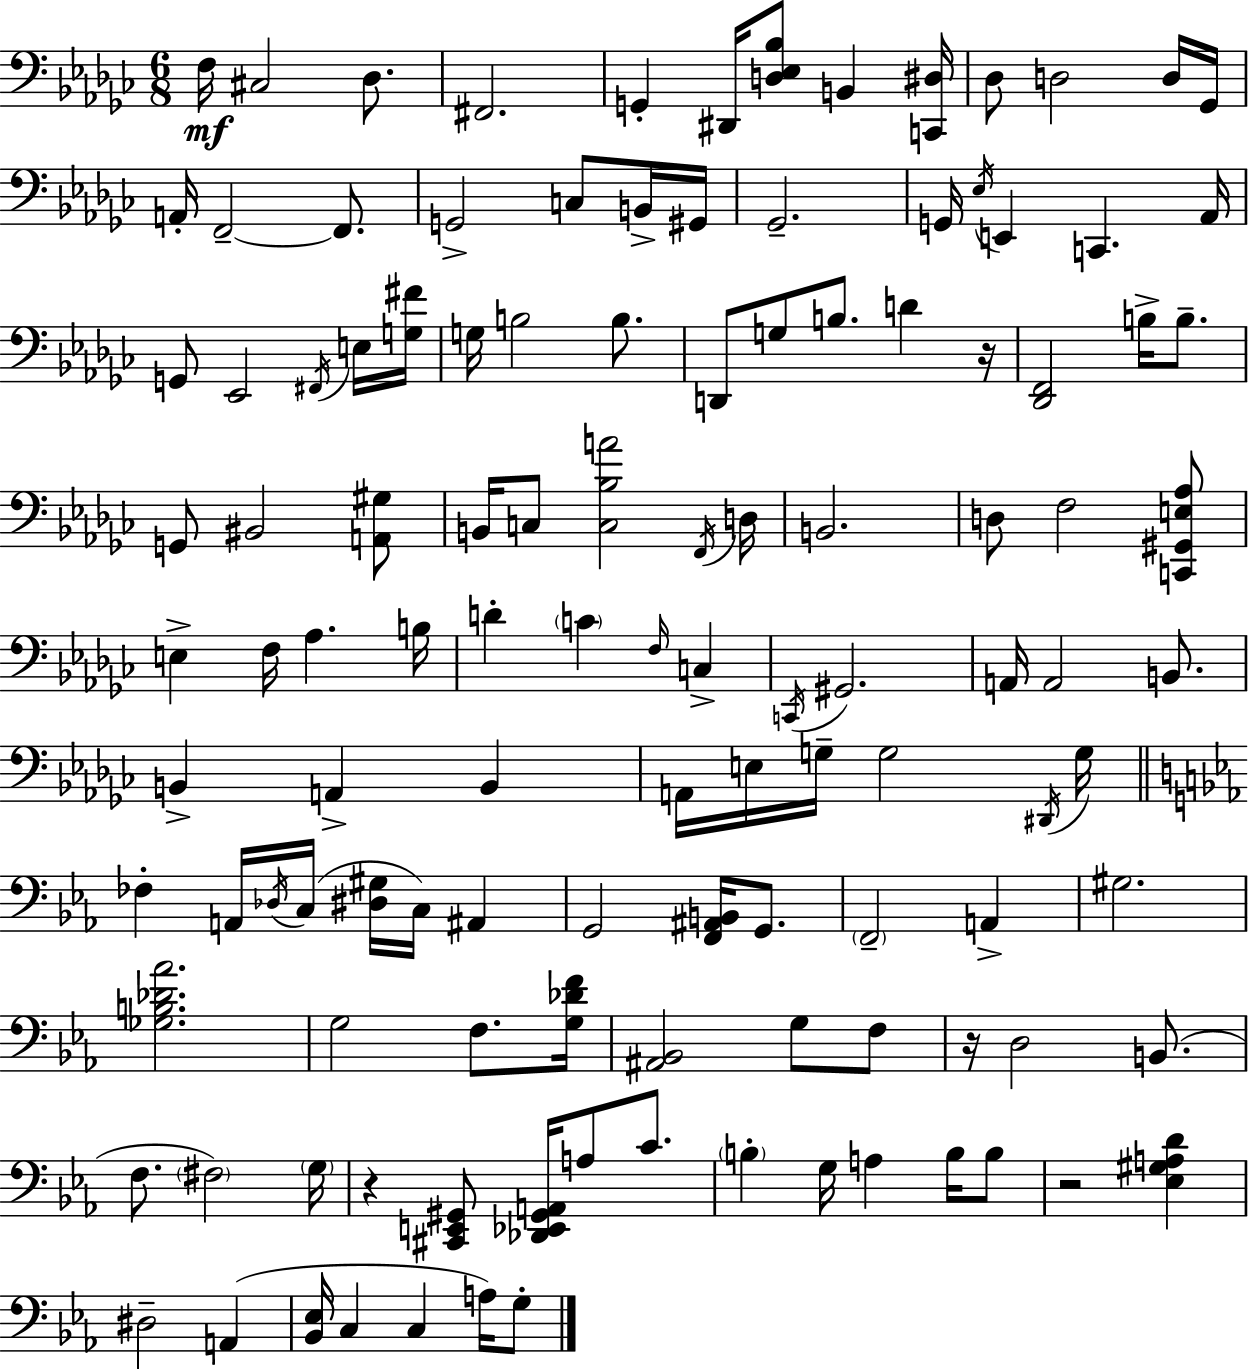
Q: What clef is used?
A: bass